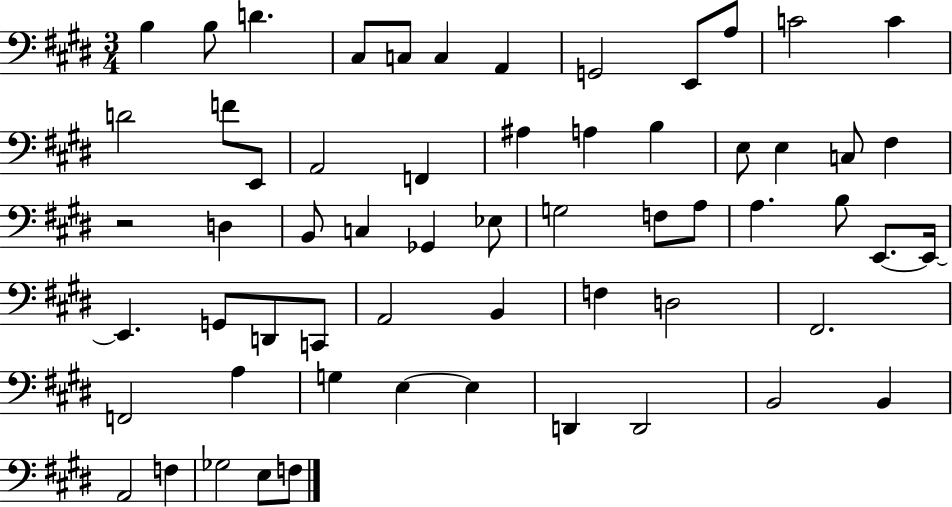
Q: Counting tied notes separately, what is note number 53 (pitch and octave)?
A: B2